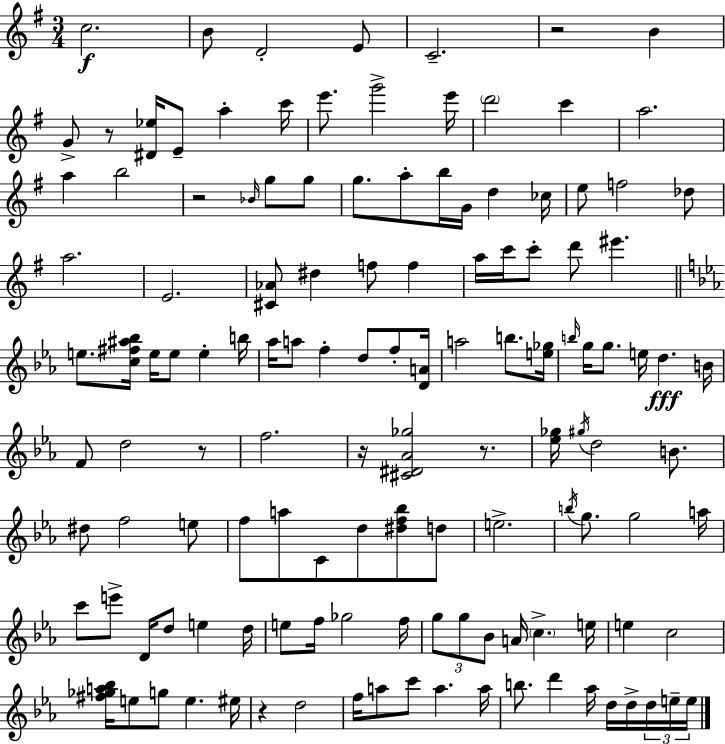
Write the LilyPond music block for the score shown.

{
  \clef treble
  \numericTimeSignature
  \time 3/4
  \key g \major
  c''2.\f | b'8 d'2-. e'8 | c'2.-- | r2 b'4 | \break g'8-> r8 <dis' ees''>16 e'8-- a''4-. c'''16 | e'''8. g'''2-> e'''16 | \parenthesize d'''2 c'''4 | a''2. | \break a''4 b''2 | r2 \grace { bes'16 } g''8 g''8 | g''8. a''8-. b''16 g'16 d''4 ces''16 | e''8 f''2 des''8 | \break a''2. | e'2. | <cis' aes'>8 dis''4 f''8 f''4 | a''16 c'''16 c'''8-. d'''8 eis'''4. | \break \bar "||" \break \key ees \major e''8. <c'' fis'' ais'' bes''>16 e''16 e''8 e''4-. b''16 | aes''16 a''8 f''4-. d''8 f''8-. <d' a'>16 | a''2 b''8. <e'' ges''>16 | \grace { b''16 } g''16 g''8. e''16 d''4.\fff b'16 | \break f'8 d''2 r8 | f''2. | r16 <cis' dis' aes' ges''>2 r8. | <ees'' ges''>16 \acciaccatura { gis''16 } d''2 b'8. | \break dis''8 f''2 e''8 | f''8 a''8 c'8 d''8 <dis'' f'' bes''>8 d''8 | e''2.-> | \acciaccatura { b''16 } g''8. g''2 a''16 | \break c'''8 e'''8-> d'16 d''8 e''4 d''16 | e''8 f''16 ges''2 f''16 | \tuplet 3/2 { g''8 g''8 bes'8 } a'16 \parenthesize c''4.-> e''16 | e''4 c''2 | \break <fis'' ges'' a'' bes''>16 e''8 g''8 e''4. eis''16 | r4 d''2 | f''16 a''8 c'''8 a''4. a''16 | b''8. d'''4 aes''16 d''16 d''16-> \tuplet 3/2 { d''16 e''16-- e''16 } | \break \bar "|."
}